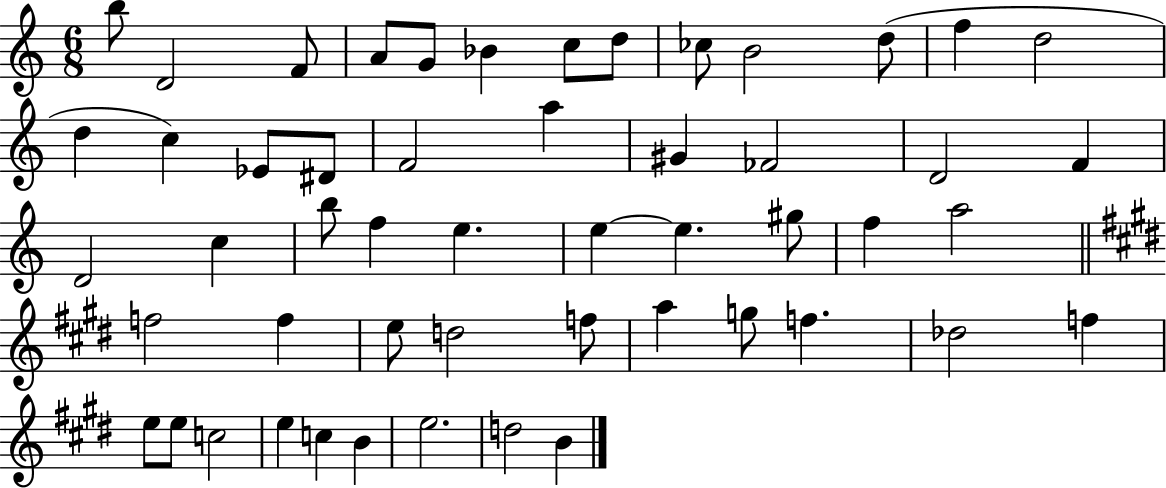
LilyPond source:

{
  \clef treble
  \numericTimeSignature
  \time 6/8
  \key c \major
  b''8 d'2 f'8 | a'8 g'8 bes'4 c''8 d''8 | ces''8 b'2 d''8( | f''4 d''2 | \break d''4 c''4) ees'8 dis'8 | f'2 a''4 | gis'4 fes'2 | d'2 f'4 | \break d'2 c''4 | b''8 f''4 e''4. | e''4~ e''4. gis''8 | f''4 a''2 | \break \bar "||" \break \key e \major f''2 f''4 | e''8 d''2 f''8 | a''4 g''8 f''4. | des''2 f''4 | \break e''8 e''8 c''2 | e''4 c''4 b'4 | e''2. | d''2 b'4 | \break \bar "|."
}